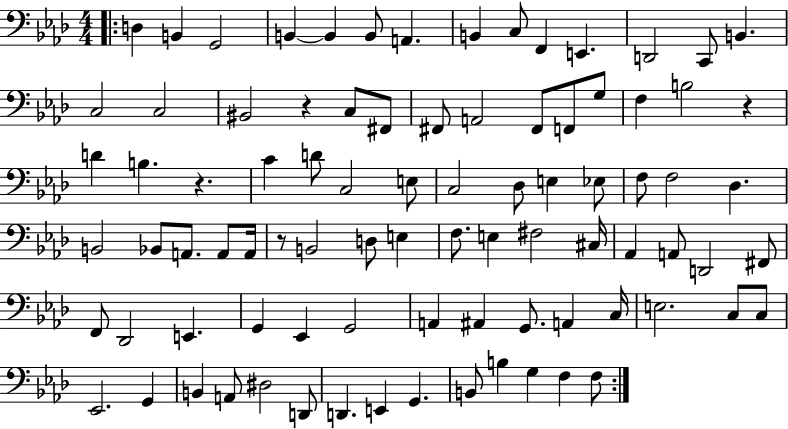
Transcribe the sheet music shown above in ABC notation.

X:1
T:
M:4/4
L:1/8
K:Ab clef=bass
|: =D,2 =B,,2 G,,4 | =B,,2- =B,,2 =B,, =A,,3 | =B,,2 C, F,,2 =E,,3 | =D,,4 C,, =B,,3 |
C,4 C,4 | ^B,,4 z2 C, ^F,, | ^F,, =A,,4 ^F,, =F,, G, | F,2 =B,4 z2 |
=D2 =B,3 z3 | C2 =D C,4 =E, | C,4 D, =E,2 _E, | F, F,4 D,3 |
=B,,4 _B,, =A,,3/2 =A,, =A,,/2 | z =B,,4 =D, =E,2 | F,3/2 =E,2 ^F,4 ^C,/2 | A,,2 =A,, =D,,4 ^F,, |
F,, D,,4 =E,,3 | G,,2 E,,2 G,,4 | =A,,2 ^A,,2 G,,3/2 =A,,2 C,/2 | =E,6 C, C, |
E,,6 G,,2 | =B,,2 =A,, ^D,4 =D,, | =D,,3 =E,,2 G,,3 | =B,, =B,2 G,2 F,2 F, :|